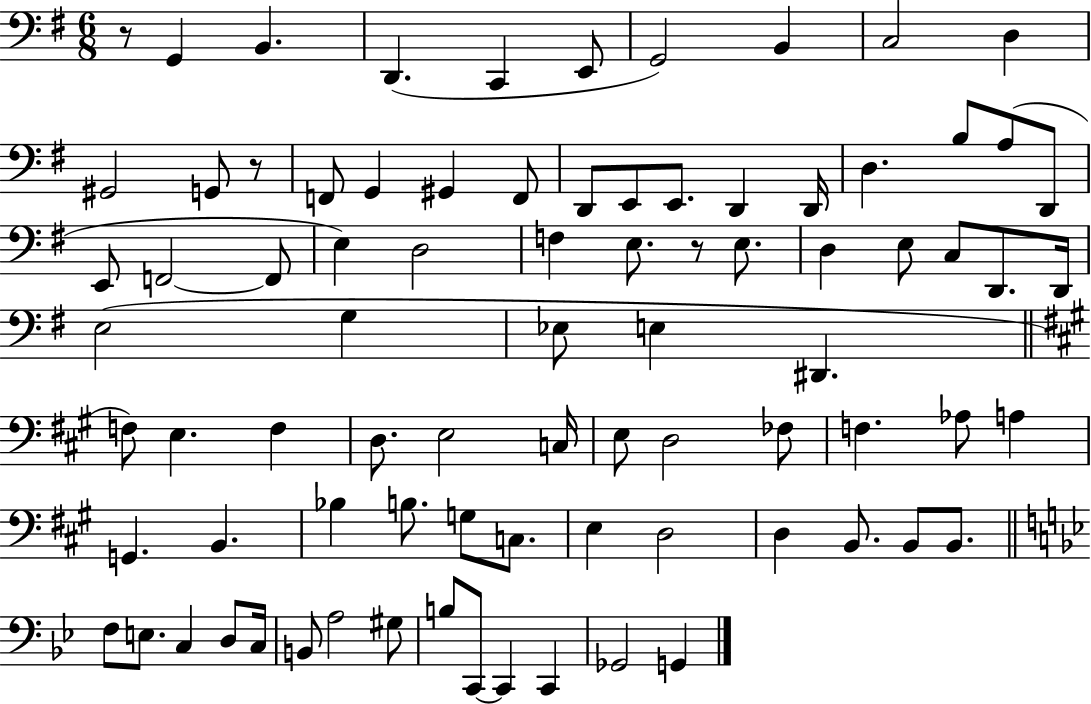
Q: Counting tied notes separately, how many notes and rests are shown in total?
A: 83